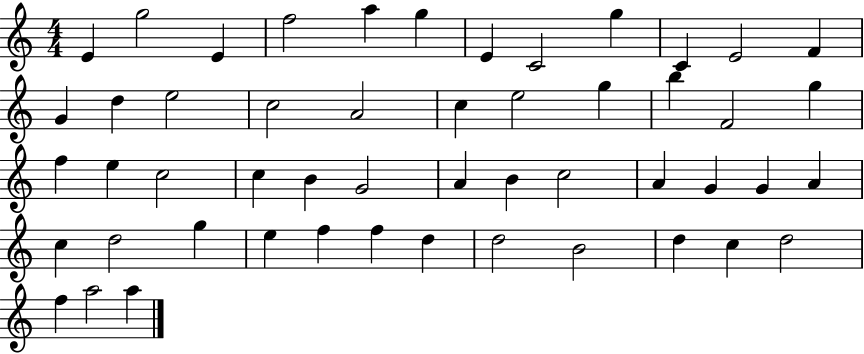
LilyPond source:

{
  \clef treble
  \numericTimeSignature
  \time 4/4
  \key c \major
  e'4 g''2 e'4 | f''2 a''4 g''4 | e'4 c'2 g''4 | c'4 e'2 f'4 | \break g'4 d''4 e''2 | c''2 a'2 | c''4 e''2 g''4 | b''4 f'2 g''4 | \break f''4 e''4 c''2 | c''4 b'4 g'2 | a'4 b'4 c''2 | a'4 g'4 g'4 a'4 | \break c''4 d''2 g''4 | e''4 f''4 f''4 d''4 | d''2 b'2 | d''4 c''4 d''2 | \break f''4 a''2 a''4 | \bar "|."
}